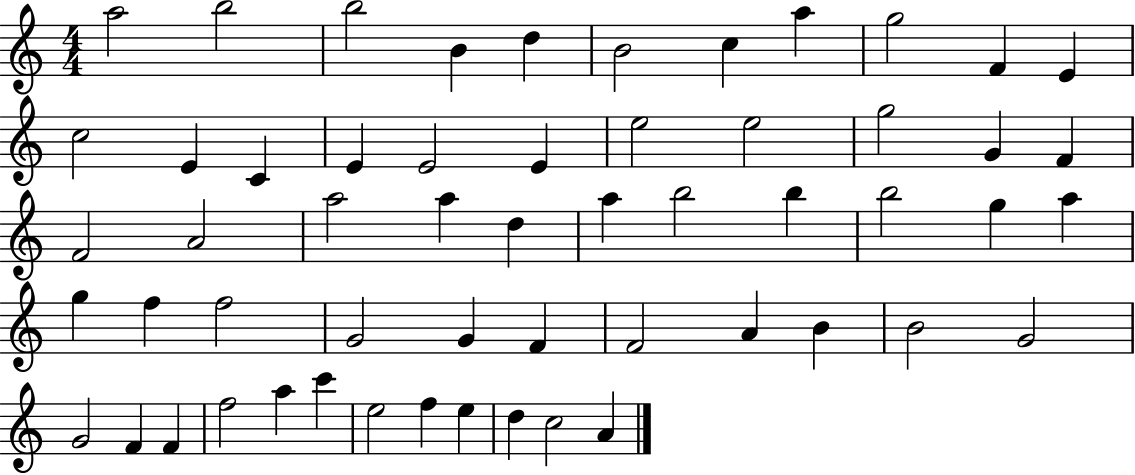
A5/h B5/h B5/h B4/q D5/q B4/h C5/q A5/q G5/h F4/q E4/q C5/h E4/q C4/q E4/q E4/h E4/q E5/h E5/h G5/h G4/q F4/q F4/h A4/h A5/h A5/q D5/q A5/q B5/h B5/q B5/h G5/q A5/q G5/q F5/q F5/h G4/h G4/q F4/q F4/h A4/q B4/q B4/h G4/h G4/h F4/q F4/q F5/h A5/q C6/q E5/h F5/q E5/q D5/q C5/h A4/q